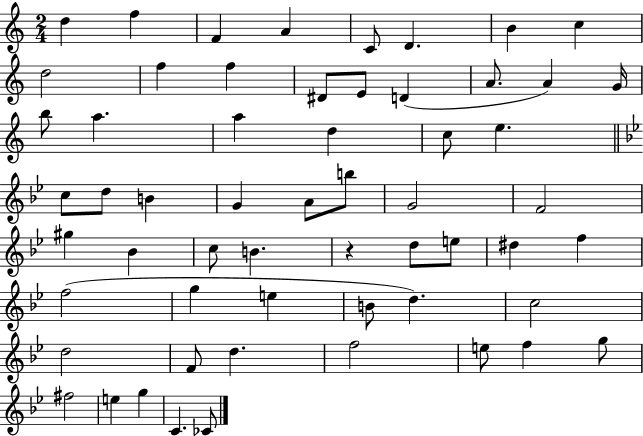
X:1
T:
M:2/4
L:1/8
K:C
d2 f2 | F2 A2 | C D3 | B2 c2 |
d4 | f2 f2 | ^D E (=D2 | A3/2 A2) G/2 |
b a3 | a2 d2 | c e3 ||
K:Bb
c d =B2 | G2 A =b | G4 | F4 |
^g2 B2 | c =B3 | z2 d =e | ^d2 f2 |
(f4 | g2 =e2 | =B d3) | c4 |
d4 | F d3 | f4 | =e f2 g |
^f4 | =e2 g2 | C3 _C |]